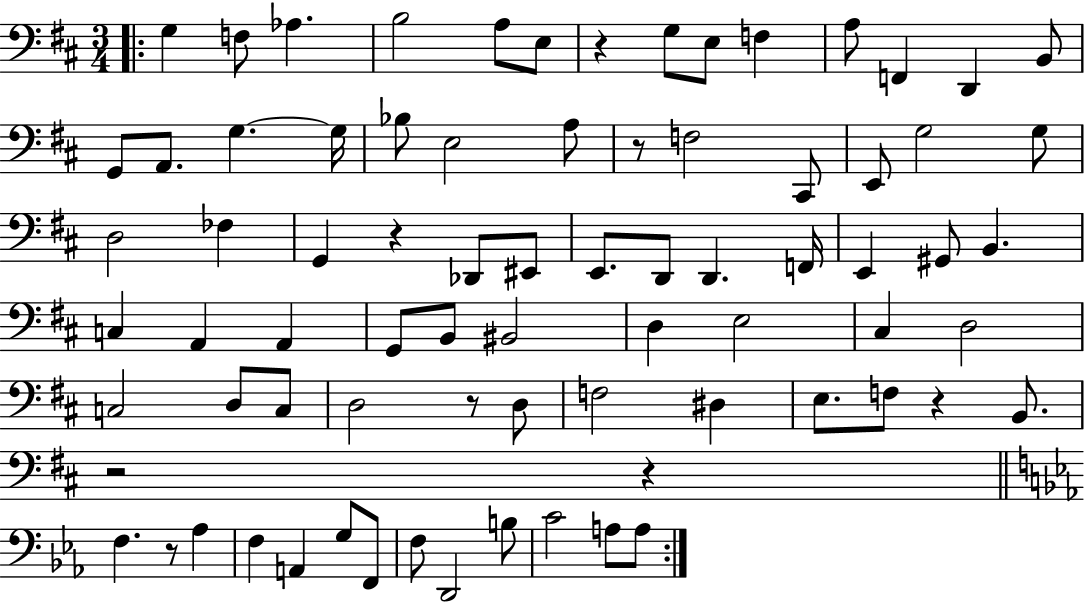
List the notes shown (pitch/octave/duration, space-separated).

G3/q F3/e Ab3/q. B3/h A3/e E3/e R/q G3/e E3/e F3/q A3/e F2/q D2/q B2/e G2/e A2/e. G3/q. G3/s Bb3/e E3/h A3/e R/e F3/h C#2/e E2/e G3/h G3/e D3/h Fb3/q G2/q R/q Db2/e E#2/e E2/e. D2/e D2/q. F2/s E2/q G#2/e B2/q. C3/q A2/q A2/q G2/e B2/e B#2/h D3/q E3/h C#3/q D3/h C3/h D3/e C3/e D3/h R/e D3/e F3/h D#3/q E3/e. F3/e R/q B2/e. R/h R/q F3/q. R/e Ab3/q F3/q A2/q G3/e F2/e F3/e D2/h B3/e C4/h A3/e A3/e